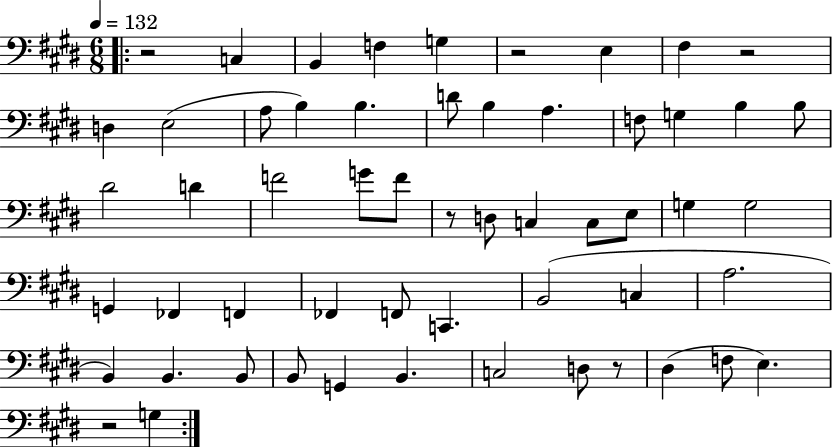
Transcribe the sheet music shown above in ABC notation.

X:1
T:
M:6/8
L:1/8
Q:1/4=132
K:E clef=bass
|: z4 =C,2 | B,,2 =F,2 =G,2 | z4 E,2 | F,2 z4 |
=D,2 (E,4 | A, B,2) B,3 | =D B,2 A,3 | =F, =G,2 B,2 B, |
D4 =D2 | =F4 =G =F | z =D, =C,2 =C, E, | =G,2 =G,4 |
=G,,2 _F,,2 =F,,2 | _F,,2 =F,, =C,,3 | (B,,4 =C,2 | A,6 |
B,,2) B,,3 B,, | B,, =G,,2 B,,3 | =C,4 =D, z | (D,2 =F, E,3) |
z4 =G,2 :|